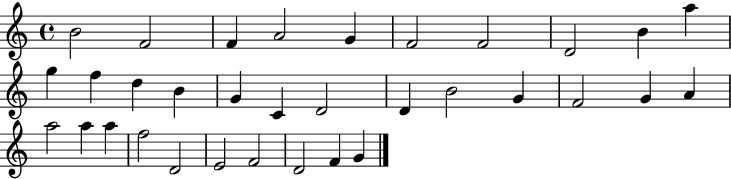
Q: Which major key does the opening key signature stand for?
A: C major